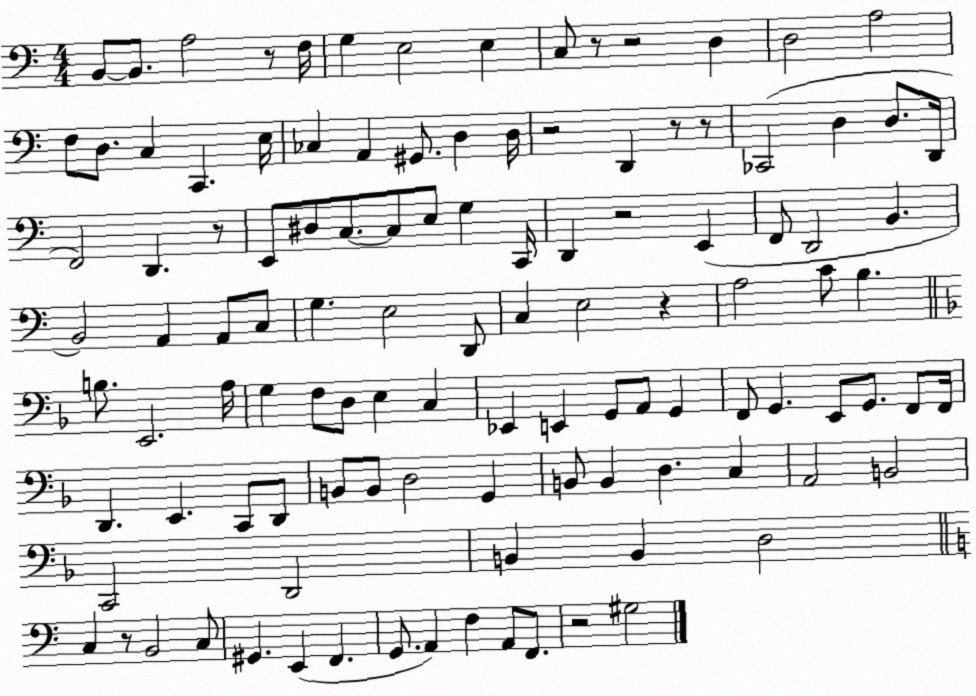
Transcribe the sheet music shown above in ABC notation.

X:1
T:
M:4/4
L:1/8
K:C clef=bass
B,,- B,,3/2 A,4 z F,/2 | G,2 E,4 E,2 | C, z z4 D,2 | D,4 A,4 |
F, D,3/2 C,2 C,,3 E,/2 | _C,2 A,,2 ^G,,3/2 D,2 D,/2 | z4 D,,2 z z | (_C,,4 D,2 D,3/2 D,,/2 |
F,,4) D,,3 z | E,, ^D, C,3/2- C, E, G,2 C,,/2 | D,,2 z4 (E,,2 | F,, D,,4 B,,3 |
B,,4) A,,2 A,, C, | G,3 E,4 D,, | C,2 E,4 z2 | A,4 C B,3 ||
K:Dm clef=bass
=B,3/2 E,,6 A,/2 | G,2 F, D, E,2 C,2 | _E,,2 =E,,2 G,, A,, G,,2 | F,, G,,3 E,, G,,3/2 F,, F,,/2 |
D,,3 E,,3 C,, D,, | =B,, =B,, D,4 G,,2 | =B,, =B,,2 D,3 C,2 | A,,4 =B,,4 |
C,,4 D,,4 | =B,,2 =B,,2 D,4 ||
K:C clef=bass
C,2 z B,,4 C, | ^G,,3 (E,,2 F,,3 | G,,3/2 A,,2) F,2 A,, F,,3/2 | z4 ^G,4 |]